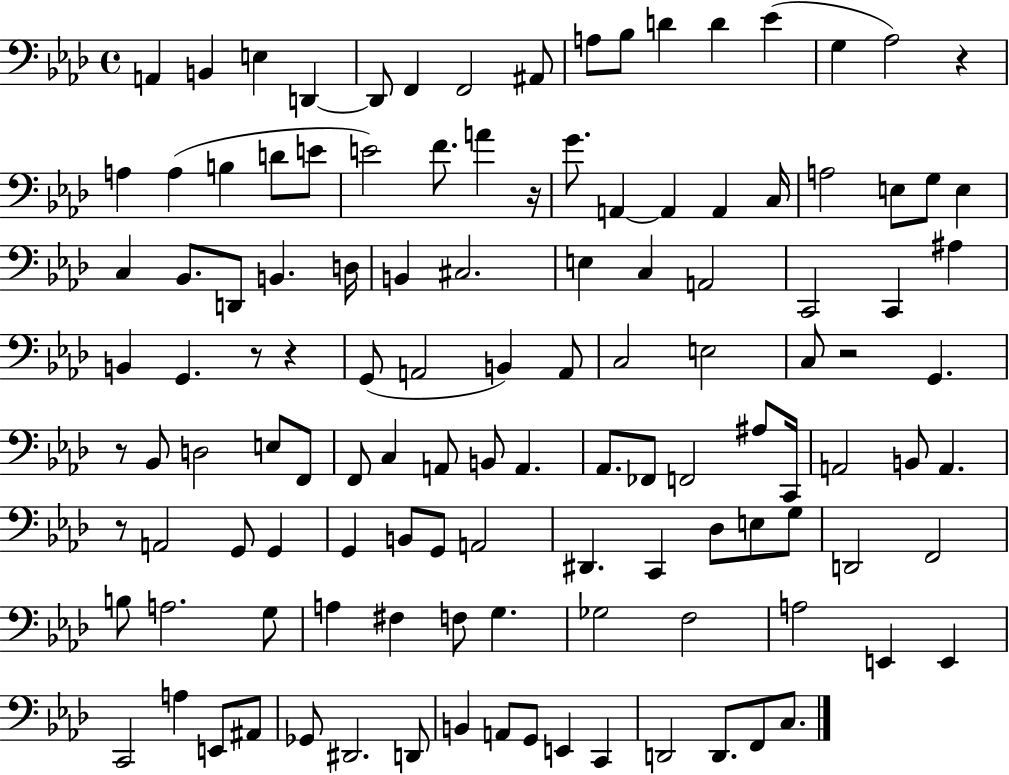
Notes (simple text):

A2/q B2/q E3/q D2/q D2/e F2/q F2/h A#2/e A3/e Bb3/e D4/q D4/q Eb4/q G3/q Ab3/h R/q A3/q A3/q B3/q D4/e E4/e E4/h F4/e. A4/q R/s G4/e. A2/q A2/q A2/q C3/s A3/h E3/e G3/e E3/q C3/q Bb2/e. D2/e B2/q. D3/s B2/q C#3/h. E3/q C3/q A2/h C2/h C2/q A#3/q B2/q G2/q. R/e R/q G2/e A2/h B2/q A2/e C3/h E3/h C3/e R/h G2/q. R/e Bb2/e D3/h E3/e F2/e F2/e C3/q A2/e B2/e A2/q. Ab2/e. Fb2/e F2/h A#3/e C2/s A2/h B2/e A2/q. R/e A2/h G2/e G2/q G2/q B2/e G2/e A2/h D#2/q. C2/q Db3/e E3/e G3/e D2/h F2/h B3/e A3/h. G3/e A3/q F#3/q F3/e G3/q. Gb3/h F3/h A3/h E2/q E2/q C2/h A3/q E2/e A#2/e Gb2/e D#2/h. D2/e B2/q A2/e G2/e E2/q C2/q D2/h D2/e. F2/e C3/e.